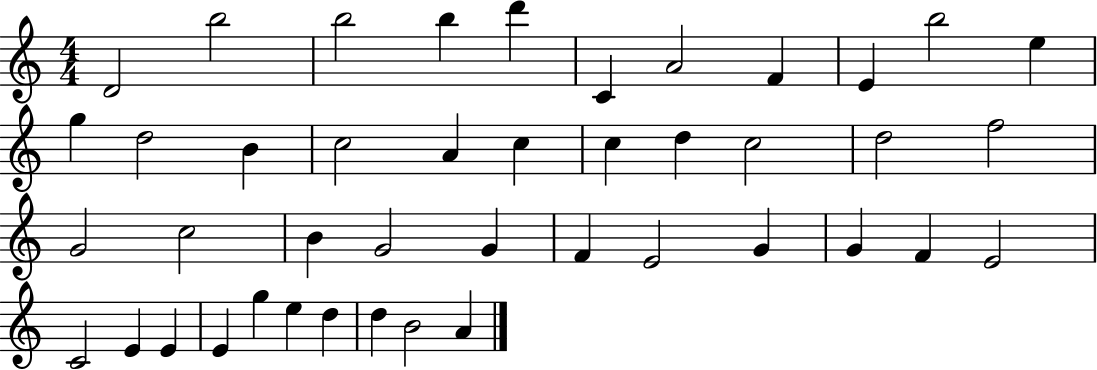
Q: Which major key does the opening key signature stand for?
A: C major